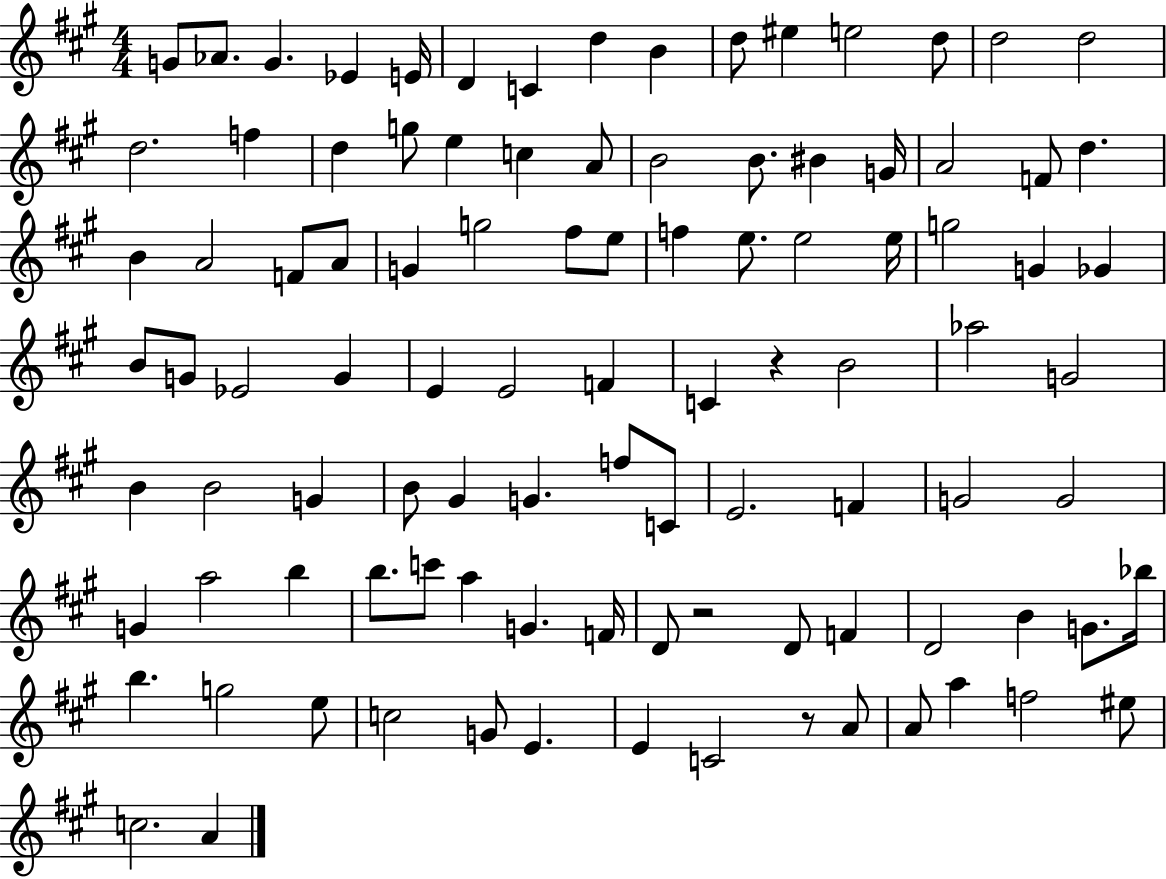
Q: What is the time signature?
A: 4/4